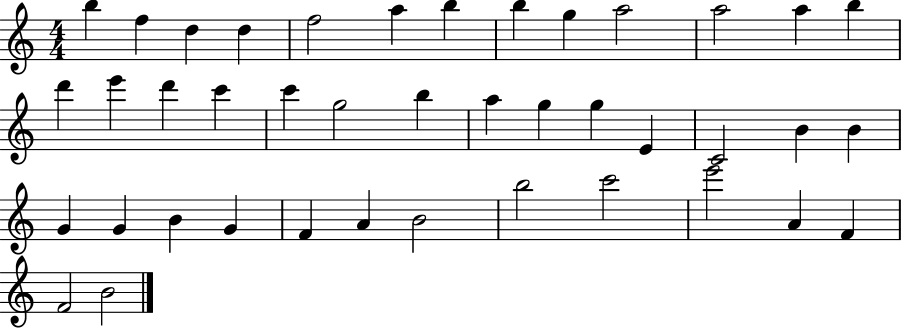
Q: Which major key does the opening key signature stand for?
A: C major